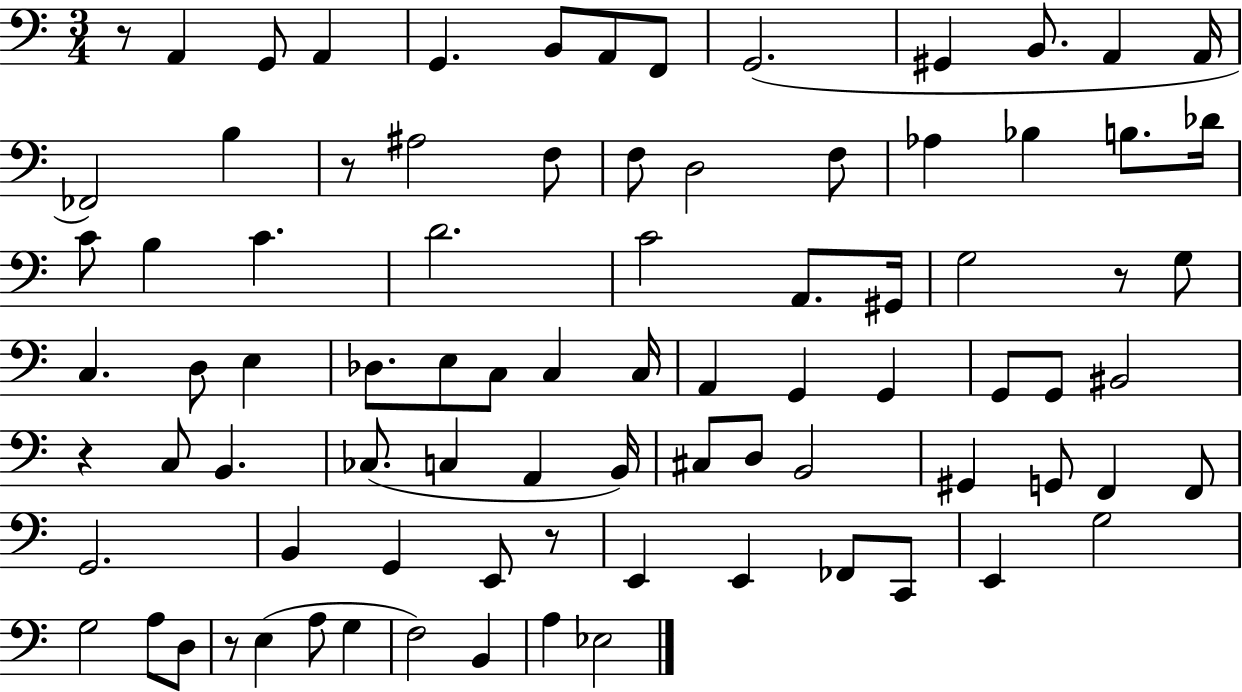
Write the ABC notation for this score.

X:1
T:
M:3/4
L:1/8
K:C clef=bass
z A,,2 G,, A,,2 | G,,3 B,, A,, F,, | (G,,6 | ^G,,2 B,,3/2 A,,2 A,,/2 |
_F,,4) B,2 | z ^A,4 F, | F, D,4 F, | _A,2 _B,2 =B,3/2 _D/2 |
C B,2 C3 | D6 | C4 A,,3/2 ^G,,/2 | G,4 z G, |
C,3 D, E,2 | _D,3/2 E, C, C,2 C,/2 | A,,2 G,,2 G,,2 | G,, G,, ^B,,4 |
z2 C, B,,3 | (_C,3/2 =C,2 A,,2 B,,/2) | ^C, D, B,,4 | ^G,,2 =G,, F,,2 F,, |
G,,6 | B,,2 G,,2 E,, z | E,,2 E,,2 _F,, C,, | E,,2 G,4 |
G,4 A, D, | z (E,2 A, G,2 | F,4) B,,2 | A,2 _E,4 |]